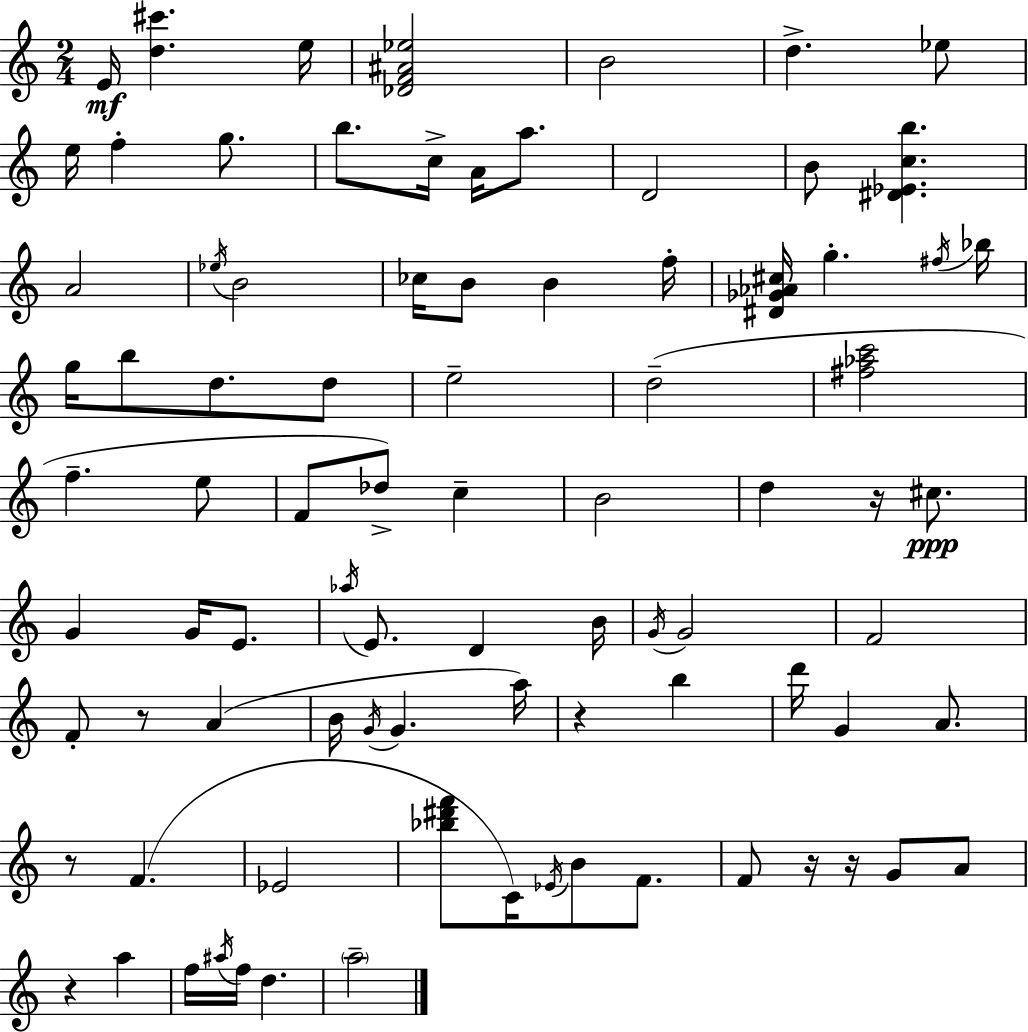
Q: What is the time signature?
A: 2/4